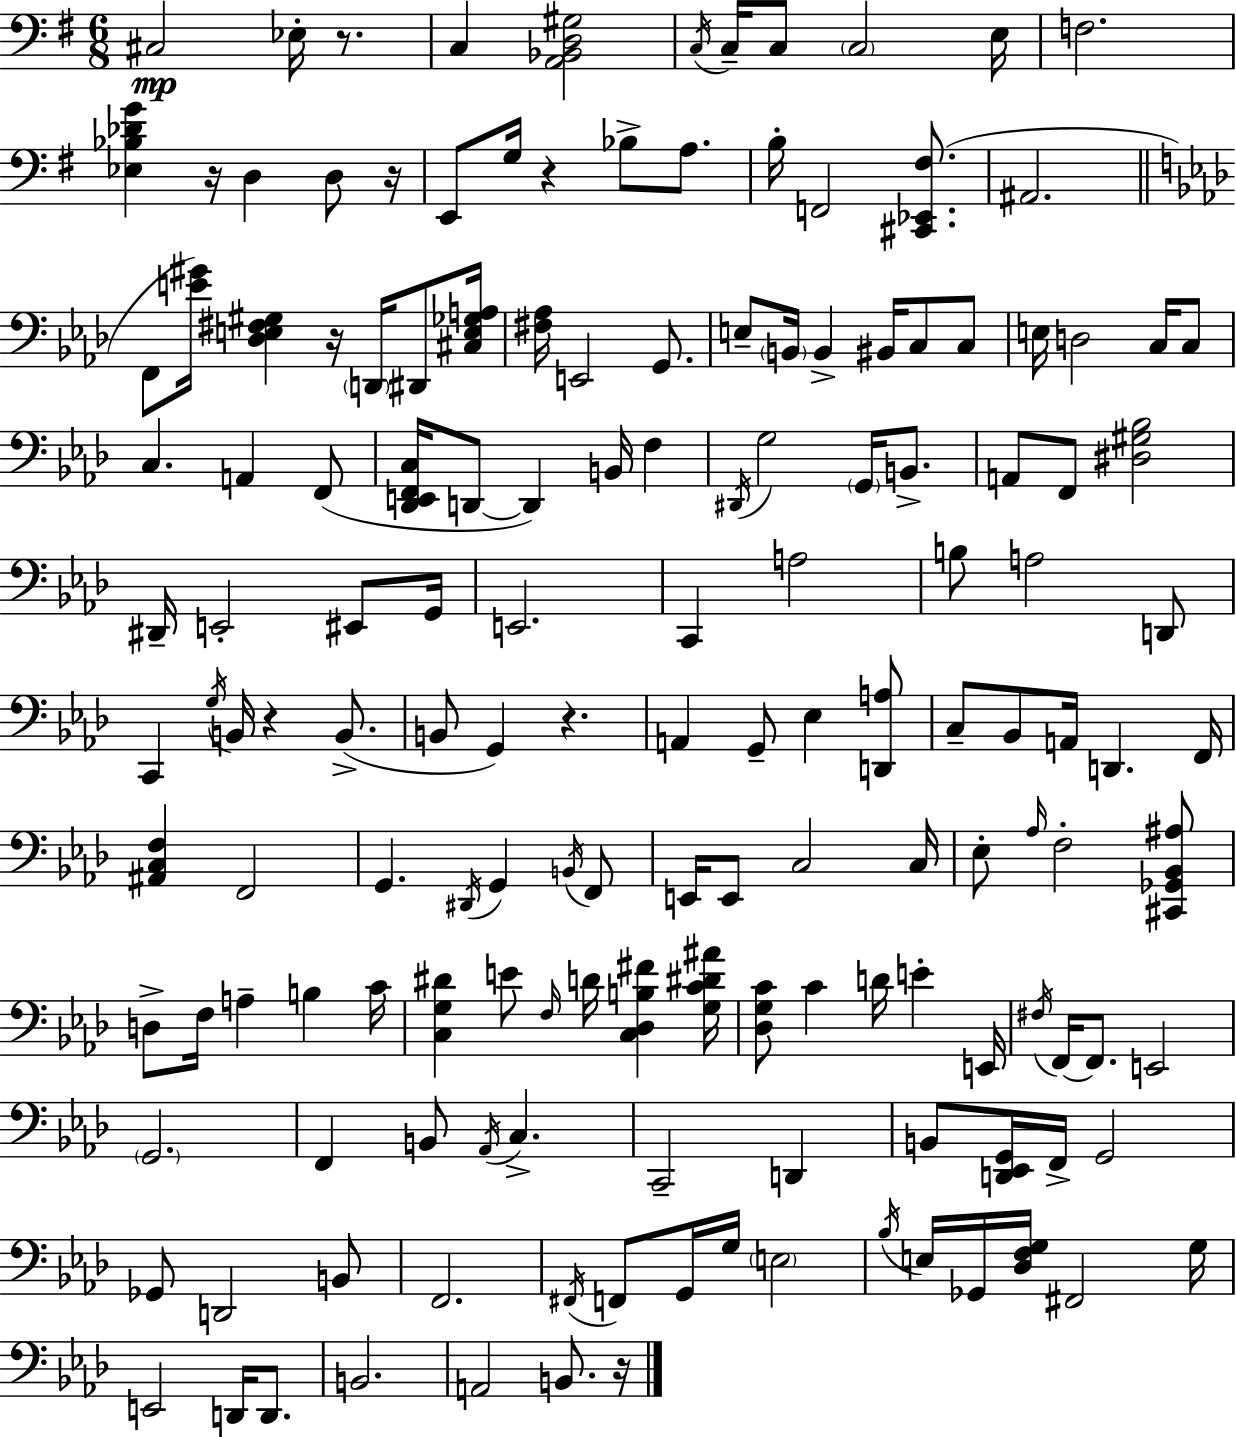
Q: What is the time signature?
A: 6/8